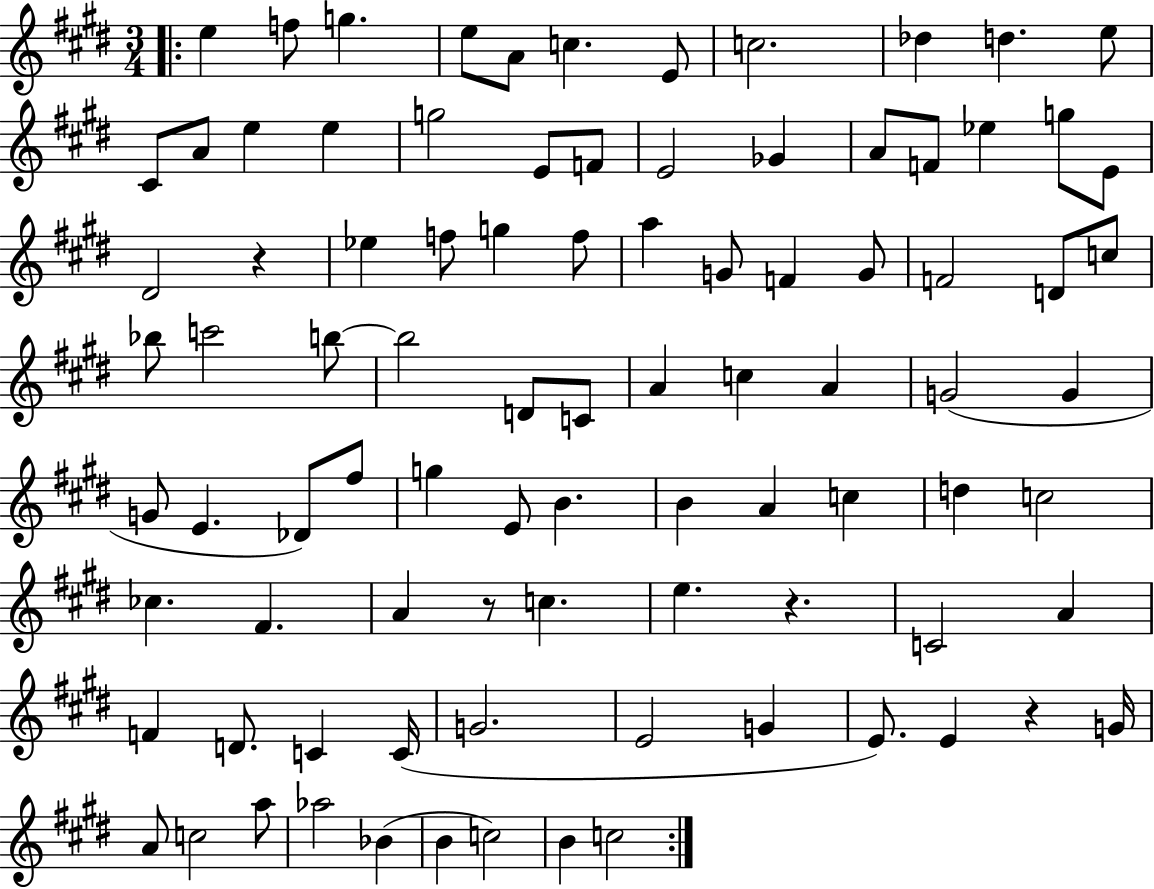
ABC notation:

X:1
T:
M:3/4
L:1/8
K:E
|: e2 =f =g3 | e A =c3 E | =c6 | _d2 =d3 e |
C A e2 e2 | =g4 E =F | E4 _G2 | A =F _e2 =g =E |
D4 z2 | _e2 =f =g2 =f | a2 =G =F2 =G | =F4 =D =c |
_b =c'4 =b- | b4 =D =C | A2 =c2 A2 | (=G4 =G2 |
=G E3 _D) f | =g2 E B3 | B2 A2 =c2 | =d2 =c4 |
_c3 F3 | A2 z =c3 | e3 z3 | =C4 A2 |
=F2 =D3/2 =C2 (=C/2 | =G6 | E4 =G2 | E3/2) E2 z2 =G/2 |
A =c4 a | _a4 (_B2 | B2 =c4) | B2 =c4 :|